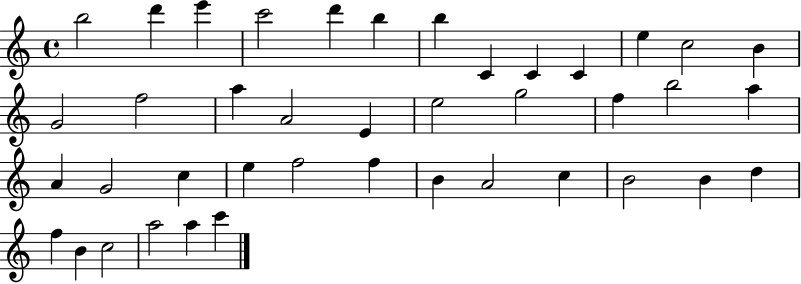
{
  \clef treble
  \time 4/4
  \defaultTimeSignature
  \key c \major
  b''2 d'''4 e'''4 | c'''2 d'''4 b''4 | b''4 c'4 c'4 c'4 | e''4 c''2 b'4 | \break g'2 f''2 | a''4 a'2 e'4 | e''2 g''2 | f''4 b''2 a''4 | \break a'4 g'2 c''4 | e''4 f''2 f''4 | b'4 a'2 c''4 | b'2 b'4 d''4 | \break f''4 b'4 c''2 | a''2 a''4 c'''4 | \bar "|."
}